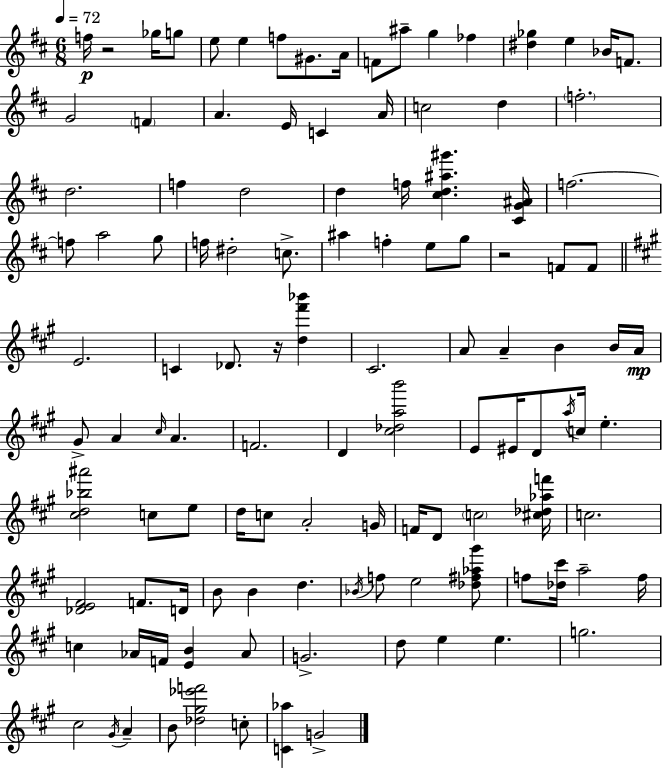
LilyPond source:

{
  \clef treble
  \numericTimeSignature
  \time 6/8
  \key d \major
  \tempo 4 = 72
  f''16\p r2 ges''16 g''8 | e''8 e''4 f''8 gis'8. a'16 | f'8 ais''8-- g''4 fes''4 | <dis'' ges''>4 e''4 bes'16 f'8. | \break g'2 \parenthesize f'4 | a'4. e'16 c'4 a'16 | c''2 d''4 | \parenthesize f''2.-. | \break d''2. | f''4 d''2 | d''4 f''16 <cis'' d'' ais'' gis'''>4. <cis' g' ais'>16 | f''2.~ | \break f''8 a''2 g''8 | f''16 dis''2-. c''8.-> | ais''4 f''4-. e''8 g''8 | r2 f'8 f'8 | \break \bar "||" \break \key a \major e'2. | c'4 des'8. r16 <d'' fis''' bes'''>4 | cis'2. | a'8 a'4-- b'4 b'16 a'16\mp | \break gis'8-> a'4 \grace { cis''16 } a'4. | f'2. | d'4 <cis'' des'' a'' b'''>2 | e'8 eis'16 d'8 \acciaccatura { a''16 } c''16 e''4.-. | \break <cis'' d'' bes'' ais'''>2 c''8 e''8 | d''16 c''8 a'2-. g'16 | f'16 d'8 \parenthesize c''2 <cis'' des'' aes'' f'''>16 | c''2. | \break <des' e' fis'>2 f'8. d'16 | b'8 b'4 d''4. | \acciaccatura { bes'16 } f''8 e''2 <des'' fis'' aes'' gis'''>8 | f''8 <des'' cis'''>16 a''2-- f''16 | \break c''4 aes'16 f'16 <e' b'>4 aes'8 | g'2.-> | d''8 e''4 e''4. | g''2. | \break cis''2 \acciaccatura { gis'16 } a'4-- | b'8 <des'' gis'' ees''' f'''>2 c''8-. | <c' aes''>4 g'2-> | \bar "|."
}